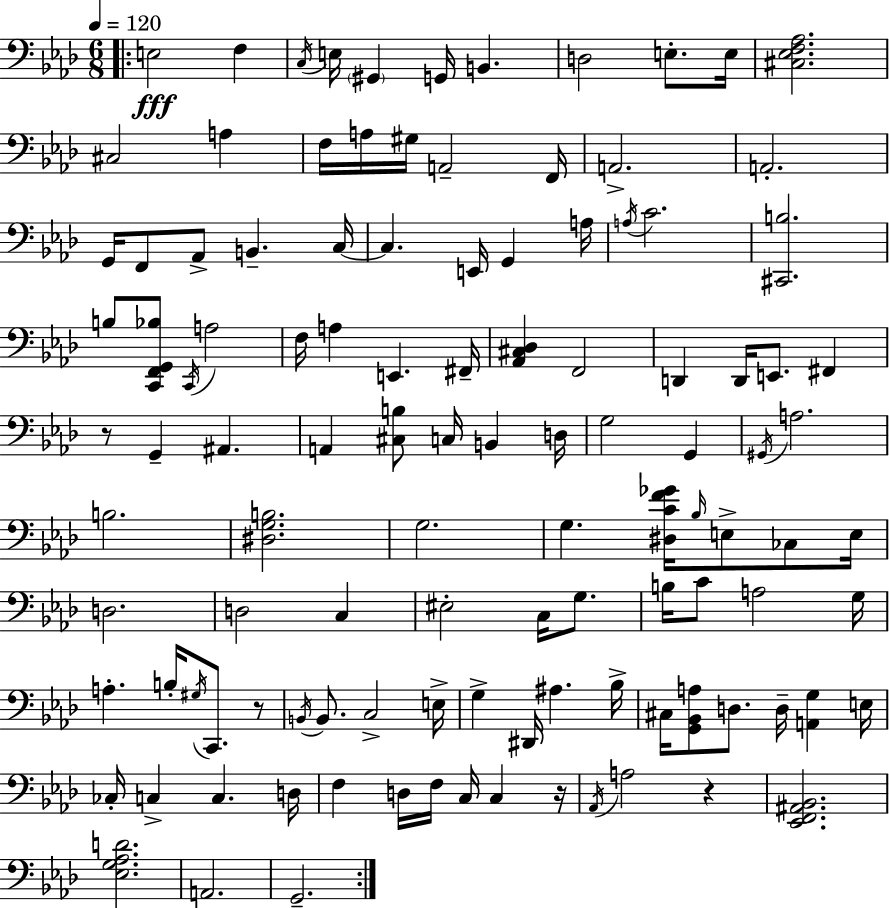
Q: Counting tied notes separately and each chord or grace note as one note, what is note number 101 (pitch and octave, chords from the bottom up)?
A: F3